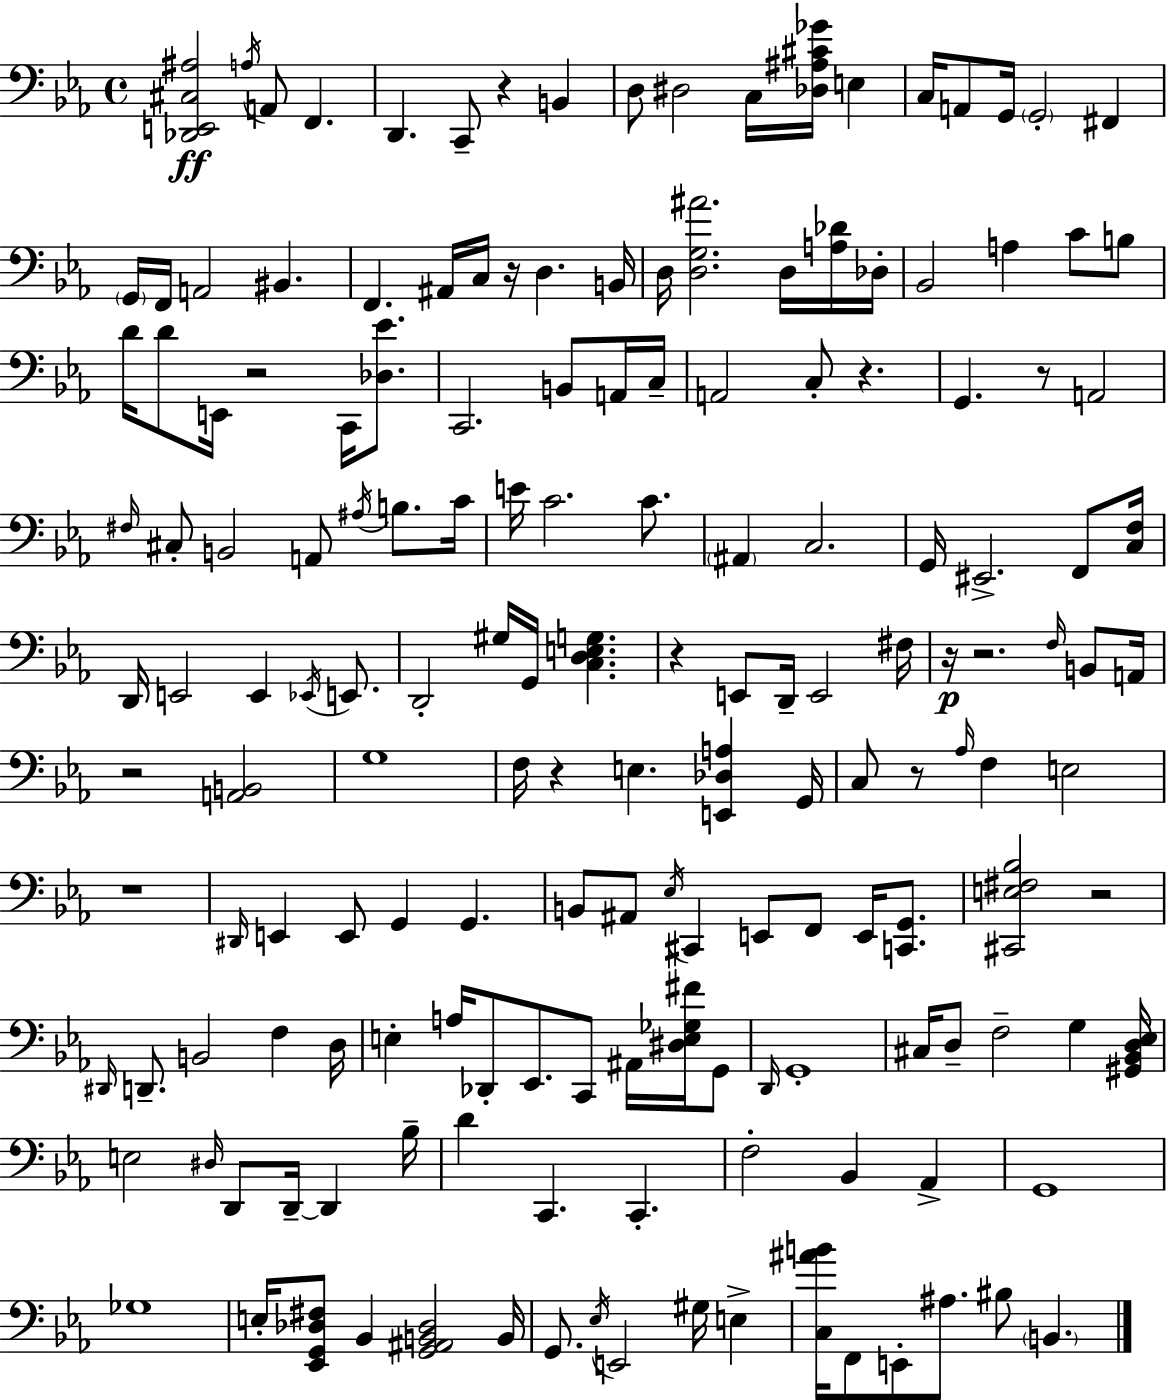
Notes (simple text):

[Db2,E2,C#3,A#3]/h {A3/s} A2/e F2/q. D2/q. C2/e R/q B2/q D3/e D#3/h C3/s [Db3,A#3,C#4,Gb4]/s E3/q C3/s A2/e G2/s G2/h F#2/q G2/s F2/s A2/h B#2/q. F2/q. A#2/s C3/s R/s D3/q. B2/s D3/s [D3,G3,A#4]/h. D3/s [A3,Db4]/s Db3/s Bb2/h A3/q C4/e B3/e D4/s D4/e E2/s R/h C2/s [Db3,Eb4]/e. C2/h. B2/e A2/s C3/s A2/h C3/e R/q. G2/q. R/e A2/h {F#3/s} C#3/e B2/h A2/e {A#3/s} B3/e. C4/s E4/s C4/h. C4/e. A#2/q C3/h. G2/s E#2/h. F2/e [C3,F3]/s D2/s E2/h E2/q {Eb2/s} E2/e. D2/h G#3/s G2/s [C3,D3,E3,G3]/q. R/q E2/e D2/s E2/h F#3/s R/s R/h. {F3/s} B2/e A2/s R/h [A2,B2]/h G3/w F3/s R/q E3/q. [E2,Db3,A3]/q G2/s C3/e R/e {Ab3/s} F3/q E3/h R/w {D#2/s} E2/q E2/e G2/q G2/q. B2/e A#2/e {Eb3/s} C#2/q E2/e F2/e E2/s [C2,G2]/e. [C#2,E3,F#3,Bb3]/h R/h {D#2/s} D2/e. B2/h F3/q D3/s E3/q A3/s Db2/e Eb2/e. C2/e A#2/s [D#3,E3,Gb3,F#4]/s G2/e {D2/s} G2/w C#3/s D3/e F3/h G3/q [G#2,Bb2,D3,Eb3]/s E3/h {D#3/s} D2/e D2/s D2/q Bb3/s D4/q C2/q. C2/q. F3/h Bb2/q Ab2/q G2/w Gb3/w E3/s [Eb2,G2,Db3,F#3]/e Bb2/q [G2,A#2,B2,Db3]/h B2/s G2/e. {Eb3/s} E2/h G#3/s E3/q [C3,A#4,B4]/s F2/e E2/e A#3/e. B#3/e B2/q.